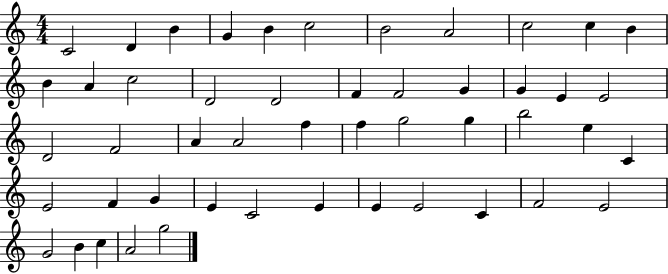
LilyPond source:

{
  \clef treble
  \numericTimeSignature
  \time 4/4
  \key c \major
  c'2 d'4 b'4 | g'4 b'4 c''2 | b'2 a'2 | c''2 c''4 b'4 | \break b'4 a'4 c''2 | d'2 d'2 | f'4 f'2 g'4 | g'4 e'4 e'2 | \break d'2 f'2 | a'4 a'2 f''4 | f''4 g''2 g''4 | b''2 e''4 c'4 | \break e'2 f'4 g'4 | e'4 c'2 e'4 | e'4 e'2 c'4 | f'2 e'2 | \break g'2 b'4 c''4 | a'2 g''2 | \bar "|."
}